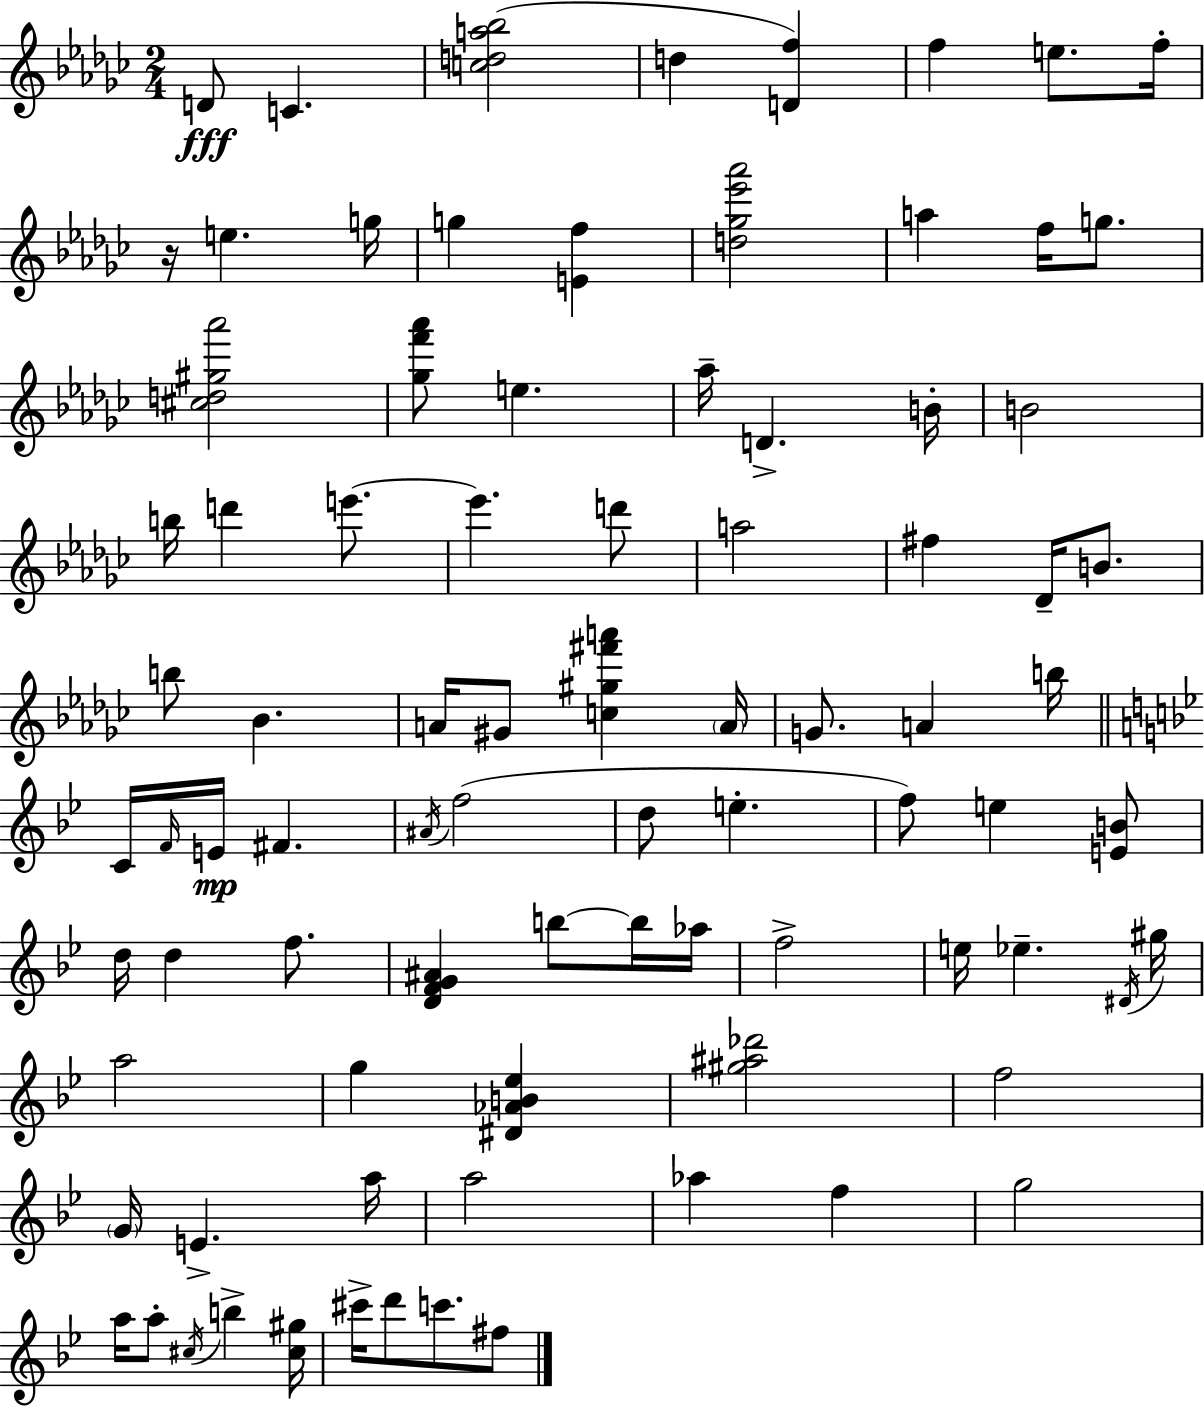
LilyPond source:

{
  \clef treble
  \numericTimeSignature
  \time 2/4
  \key ees \minor
  d'8\fff c'4. | <c'' d'' a'' bes''>2( | d''4 <d' f''>4) | f''4 e''8. f''16-. | \break r16 e''4. g''16 | g''4 <e' f''>4 | <d'' ges'' ees''' aes'''>2 | a''4 f''16 g''8. | \break <cis'' d'' gis'' aes'''>2 | <ges'' f''' aes'''>8 e''4. | aes''16-- d'4.-> b'16-. | b'2 | \break b''16 d'''4 e'''8.~ | e'''4. d'''8 | a''2 | fis''4 des'16-- b'8. | \break b''8 bes'4. | a'16 gis'8 <c'' gis'' fis''' a'''>4 \parenthesize a'16 | g'8. a'4 b''16 | \bar "||" \break \key g \minor c'16 \grace { f'16 }\mp e'16 fis'4. | \acciaccatura { ais'16 }( f''2 | d''8 e''4.-. | f''8) e''4 <e' b'>8 | \break d''16 d''4 f''8. | <d' f' g' ais'>4 b''8~ b''16 aes''16 | f''2-> | e''16 ees''4.-- \acciaccatura { dis'16 } gis''16 | \break a''2 | g''4 <dis' aes' b' ees''>4 | <gis'' ais'' des'''>2 | f''2 | \break \parenthesize g'16 e'4.-> a''16 | a''2 | aes''4 f''4 | g''2 | \break a''16 a''8-. \acciaccatura { cis''16 } b''4-> <cis'' gis''>16 | cis'''16-> d'''8 c'''8. fis''8 | \bar "|."
}